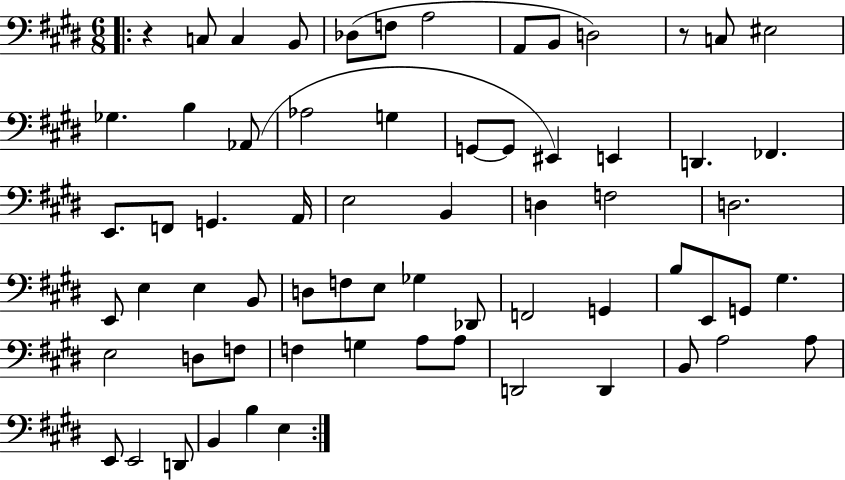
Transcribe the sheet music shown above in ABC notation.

X:1
T:
M:6/8
L:1/8
K:E clef=bass
|: z2 =C, =C,2 B,, | (_D, =F, A,4 | A,, B,, =D,4) | z =C, ^E,4 |
_G,3 B,2 (_A,, | _A,4 =G,2 | =G,,- =G,, ^E,,2) =E,,2 | =D,,3 _F,,3 |
E,,3/2 =F,, =G,,3 A,,/2 | E,4 B,,2 | =D,2 =F,4 | =D,6 |
E,, E,2 E,2 B,, | =D, =F, E, _G,2 _D,, | =F,,4 =G,,2 | B, E,, =G,, ^G,3 |
E,4 =D, =F, | =F,2 =G,2 A, A, | =D,,4 =D,,2 | B,, A,4 A, |
E,, E,,4 =D,, | B,,2 B,2 E,2 :|